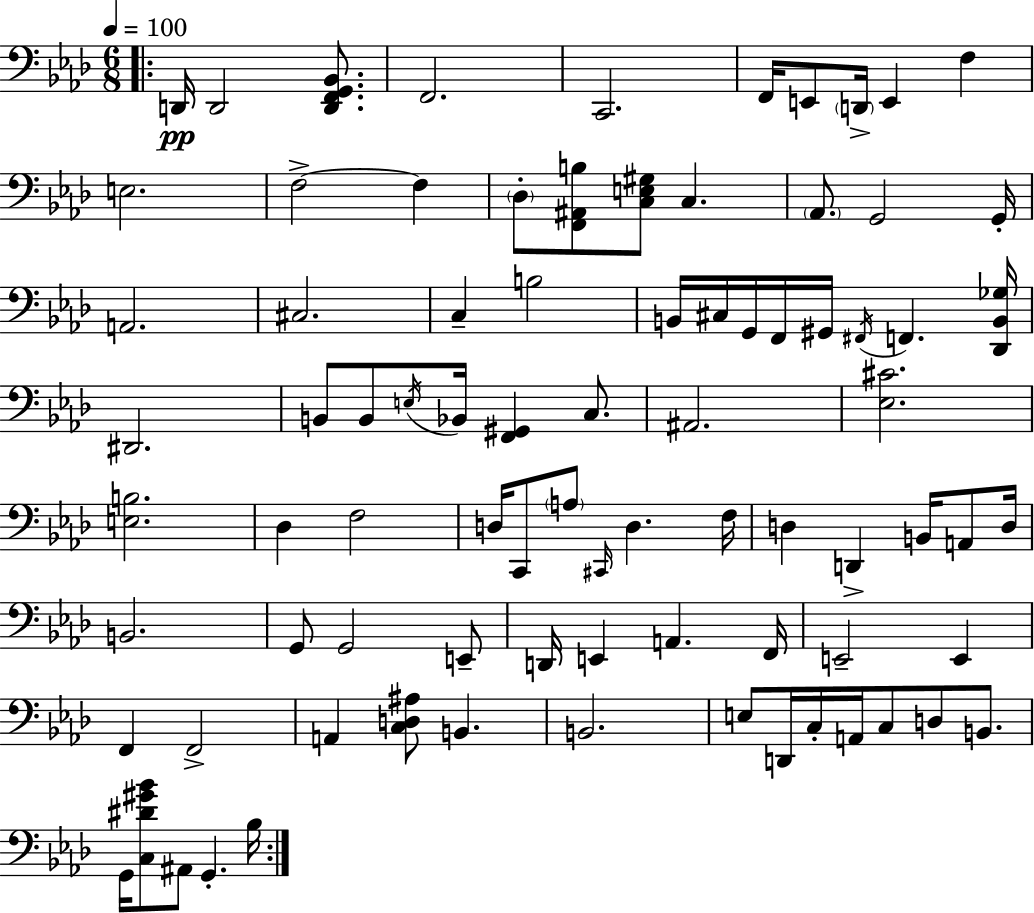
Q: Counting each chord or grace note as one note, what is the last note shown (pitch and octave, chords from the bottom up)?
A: Bb3